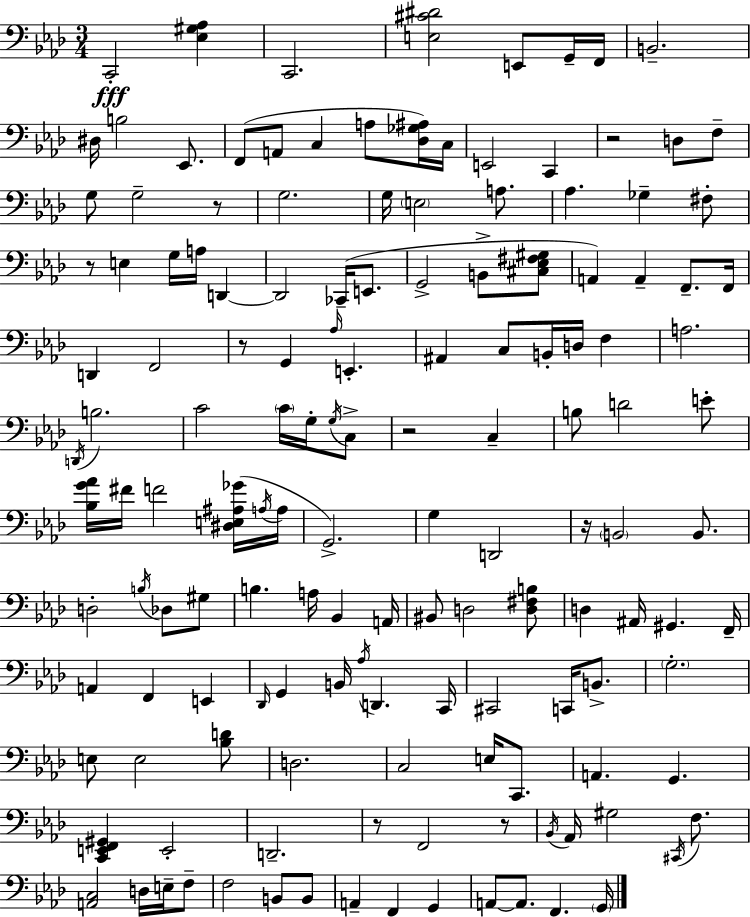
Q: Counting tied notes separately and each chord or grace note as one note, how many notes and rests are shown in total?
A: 145